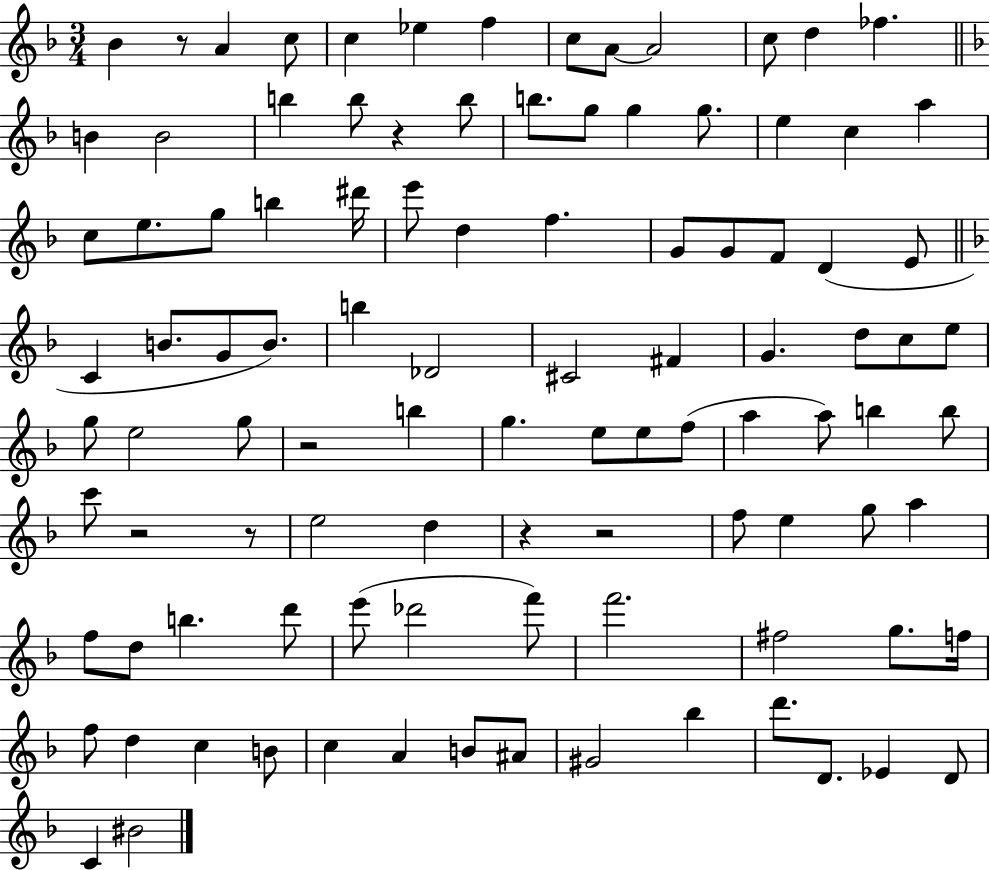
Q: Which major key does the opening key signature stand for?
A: F major